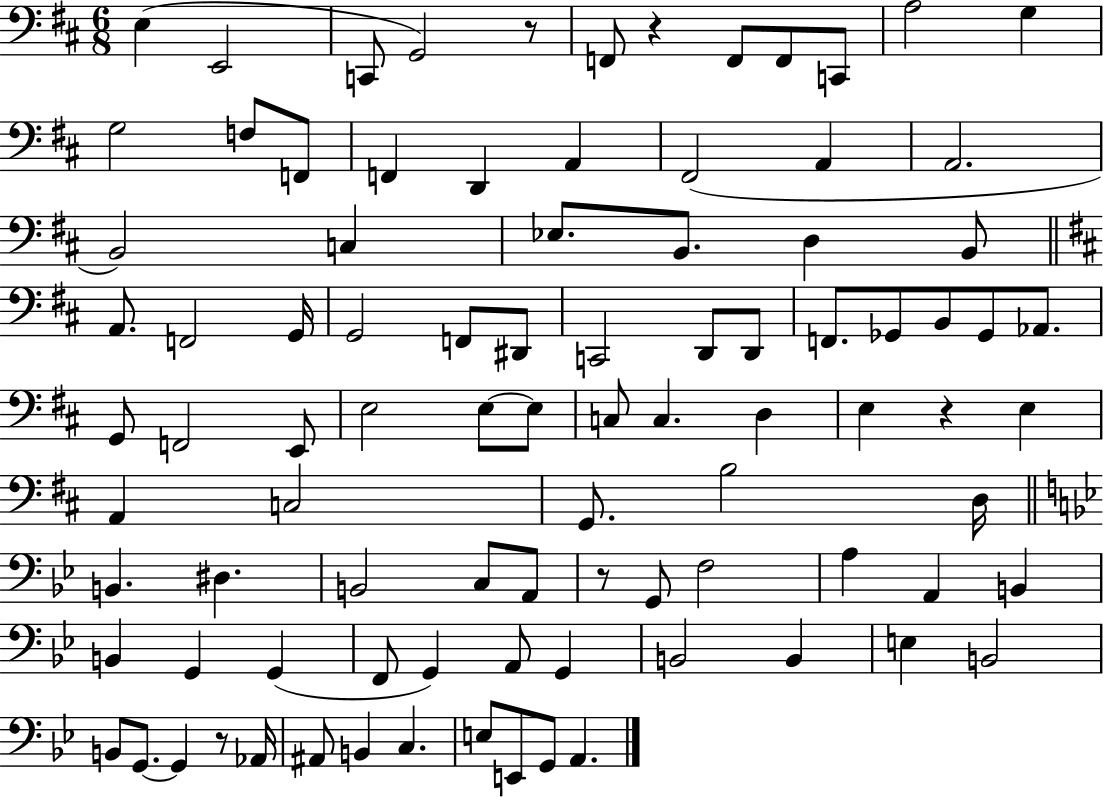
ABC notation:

X:1
T:
M:6/8
L:1/8
K:D clef=bass
(E,2 E,,4 | =C,, G,,4) z | =F,, z2 =F,, =F,, =C,, | A,4 G,2 |
G,4 =F, =F,, | =F,,2 D,,2 A,,2 | (F,,4 A,,2 | A,,6 |
B,,4) =C,2 | _E,3/2 B,,3/2 D,2 B,, ||
K:D clef=bass
A,,3/2 =F,,4 G,,/2 | G,,4 =F,, ^D,, | =C,,4 D,, D,, | =F,,3/2 _G,, B,, _G,, _A,,3/2 |
G,, =F,,4 E,, | E,4 E,- E, | =C, =C,3 D,2 | E,2 z2 E,2 |
A,,2 =C,4 | G,,3/2 B,4 D,/2 ||
K:Bb clef=bass
=B,,3 ^D,3 | =B,,4 C, A,, | z G,, F,4 | A,2 A,,2 =B,,2 |
=B,,2 G,,2 (G,,2 | F,, G,,2) A,, G,,2 | =B,,4 =B,,2 | =E,2 =B,,4 |
=B,, G,,3/2- G,,2 z _A,,/2 | ^A,, =B,,2 C,3 | =E, =E,, G,, A,,3 |]